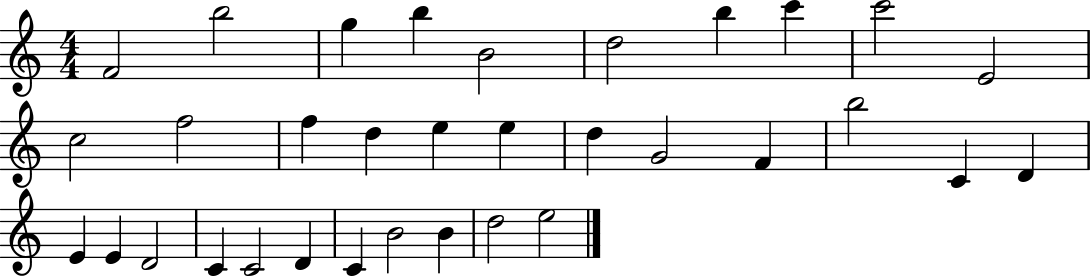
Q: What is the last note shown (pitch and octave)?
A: E5